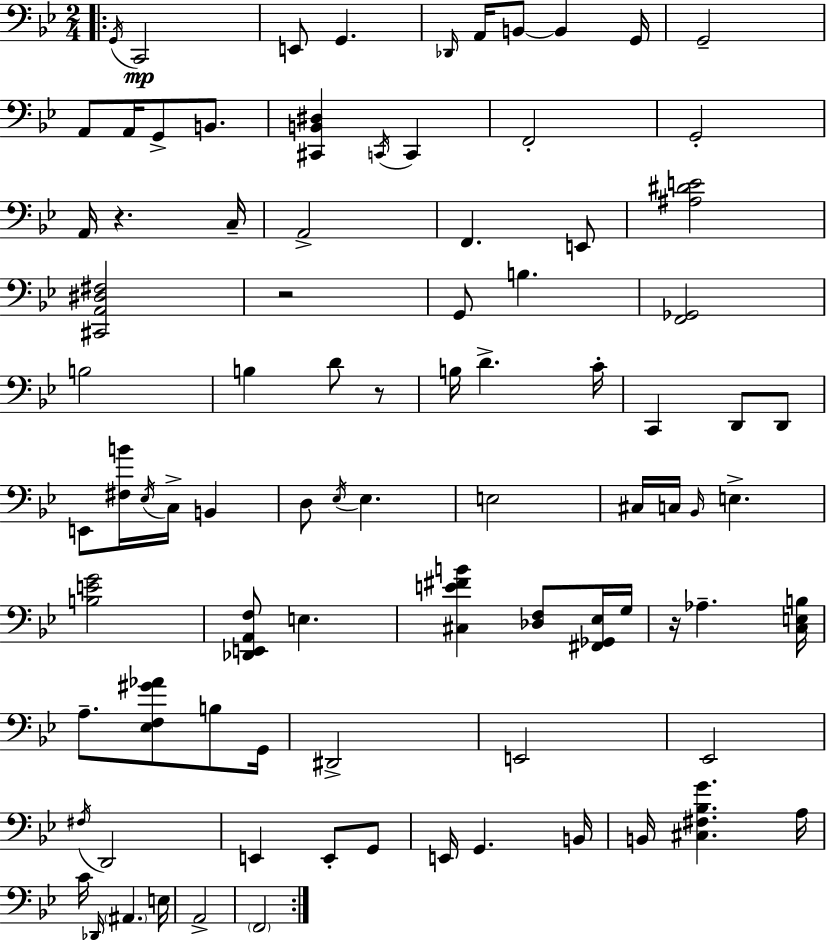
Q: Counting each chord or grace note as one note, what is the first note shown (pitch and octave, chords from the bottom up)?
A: G2